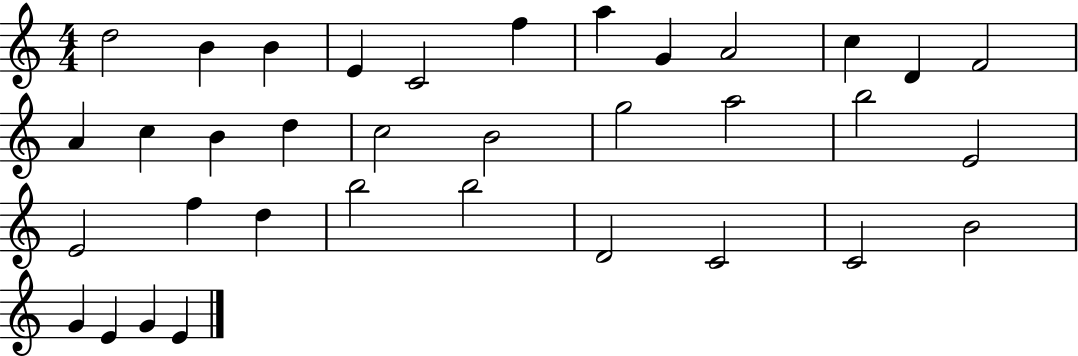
{
  \clef treble
  \numericTimeSignature
  \time 4/4
  \key c \major
  d''2 b'4 b'4 | e'4 c'2 f''4 | a''4 g'4 a'2 | c''4 d'4 f'2 | \break a'4 c''4 b'4 d''4 | c''2 b'2 | g''2 a''2 | b''2 e'2 | \break e'2 f''4 d''4 | b''2 b''2 | d'2 c'2 | c'2 b'2 | \break g'4 e'4 g'4 e'4 | \bar "|."
}